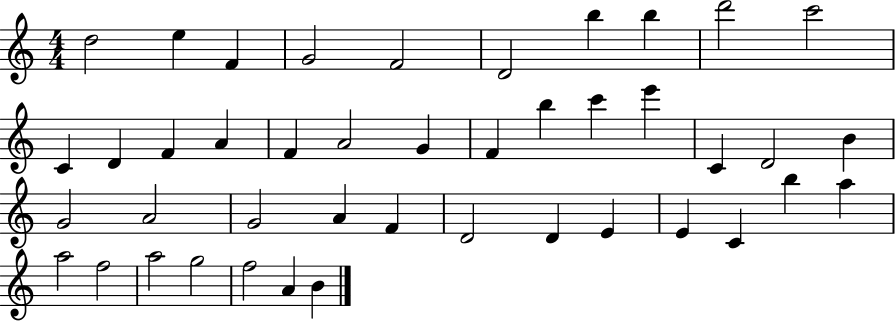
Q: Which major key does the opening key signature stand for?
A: C major